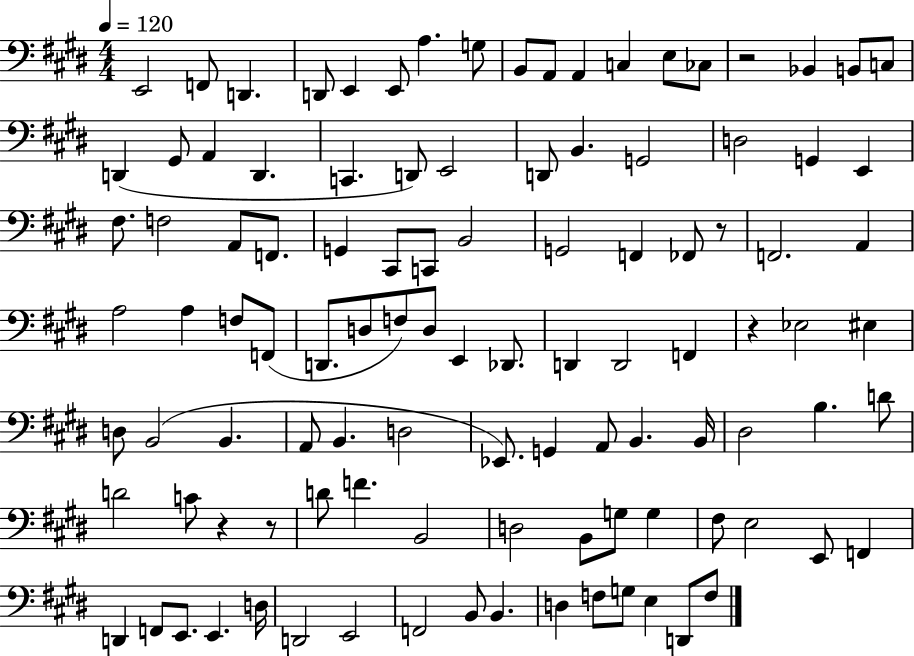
E2/h F2/e D2/q. D2/e E2/q E2/e A3/q. G3/e B2/e A2/e A2/q C3/q E3/e Cb3/e R/h Bb2/q B2/e C3/e D2/q G#2/e A2/q D2/q. C2/q. D2/e E2/h D2/e B2/q. G2/h D3/h G2/q E2/q F#3/e. F3/h A2/e F2/e. G2/q C#2/e C2/e B2/h G2/h F2/q Fb2/e R/e F2/h. A2/q A3/h A3/q F3/e F2/e D2/e. D3/e F3/e D3/e E2/q Db2/e. D2/q D2/h F2/q R/q Eb3/h E#3/q D3/e B2/h B2/q. A2/e B2/q. D3/h Eb2/e. G2/q A2/e B2/q. B2/s D#3/h B3/q. D4/e D4/h C4/e R/q R/e D4/e F4/q. B2/h D3/h B2/e G3/e G3/q F#3/e E3/h E2/e F2/q D2/q F2/e E2/e. E2/q. D3/s D2/h E2/h F2/h B2/e B2/q. D3/q F3/e G3/e E3/q D2/e F3/e